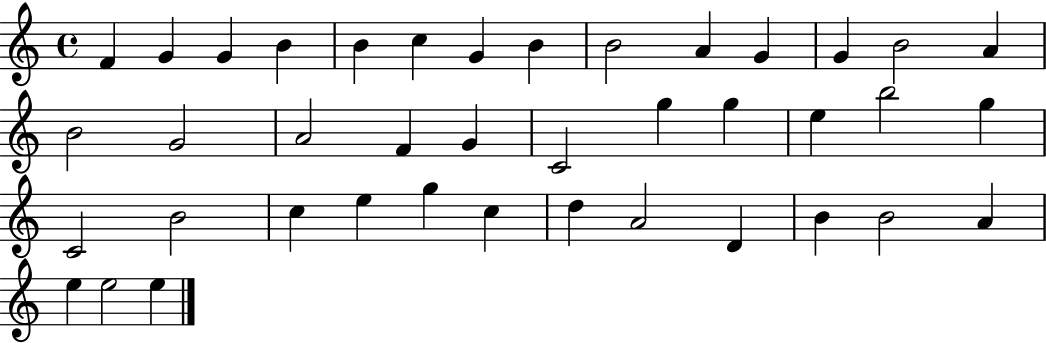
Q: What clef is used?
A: treble